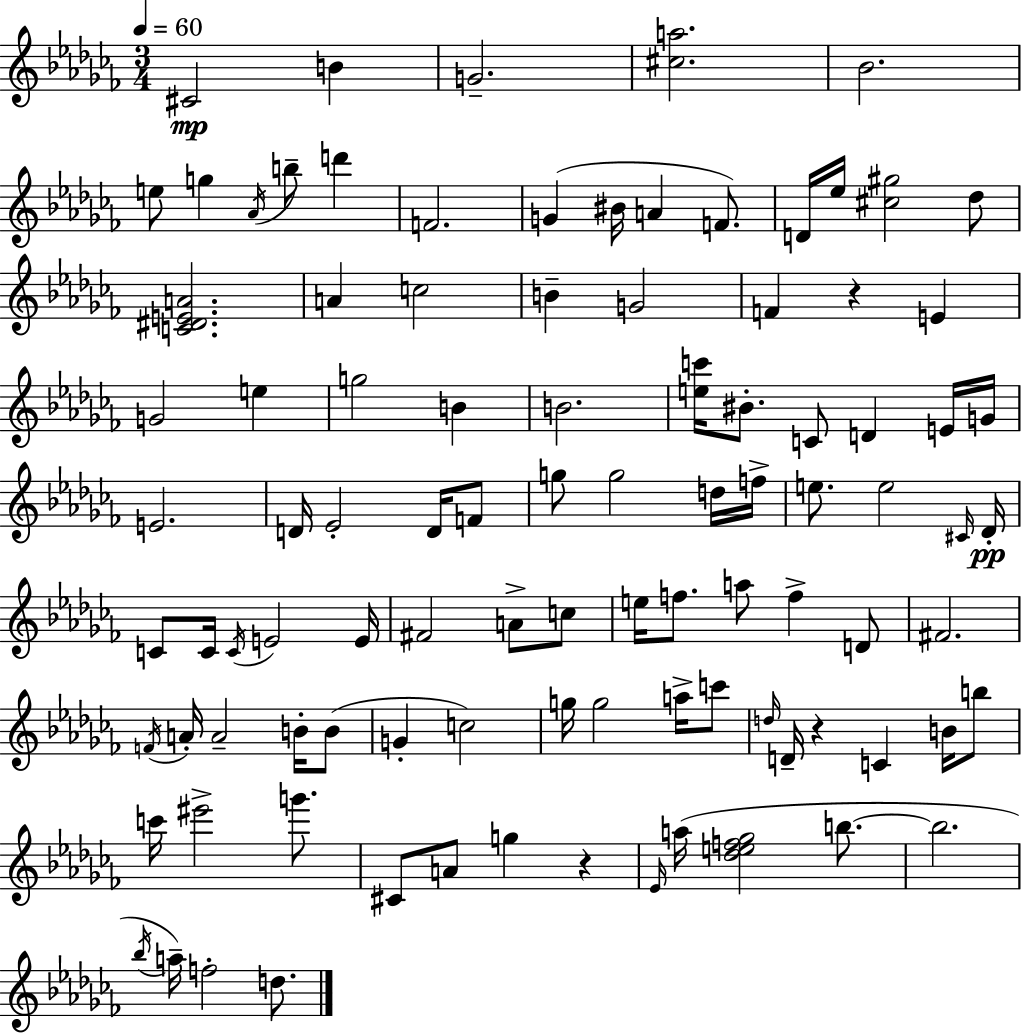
C#4/h B4/q G4/h. [C#5,A5]/h. Bb4/h. E5/e G5/q {Ab4/s} B5/e D6/q F4/h. G4/q B#4/s A4/q F4/e. D4/s Eb5/s [C#5,G#5]/h Db5/e [C4,D#4,E4,A4]/h. A4/q C5/h B4/q G4/h F4/q R/q E4/q G4/h E5/q G5/h B4/q B4/h. [E5,C6]/s B#4/e. C4/e D4/q E4/s G4/s E4/h. D4/s Eb4/h D4/s F4/e G5/e G5/h D5/s F5/s E5/e. E5/h {C#4/s} Db4/s C4/e C4/s {C4/s} E4/h E4/s F#4/h A4/e C5/e E5/s F5/e. A5/e F5/q D4/e F#4/h. {F4/s} A4/s A4/h B4/s B4/e G4/q C5/h G5/s G5/h A5/s C6/e {D5/s} D4/s R/q C4/q B4/s B5/e C6/s E#6/h G6/e. C#4/e A4/e G5/q R/q {Eb4/s} A5/s [Db5,E5,F5,Gb5]/h B5/e. B5/h. {Bb5/s} A5/s F5/h D5/e.